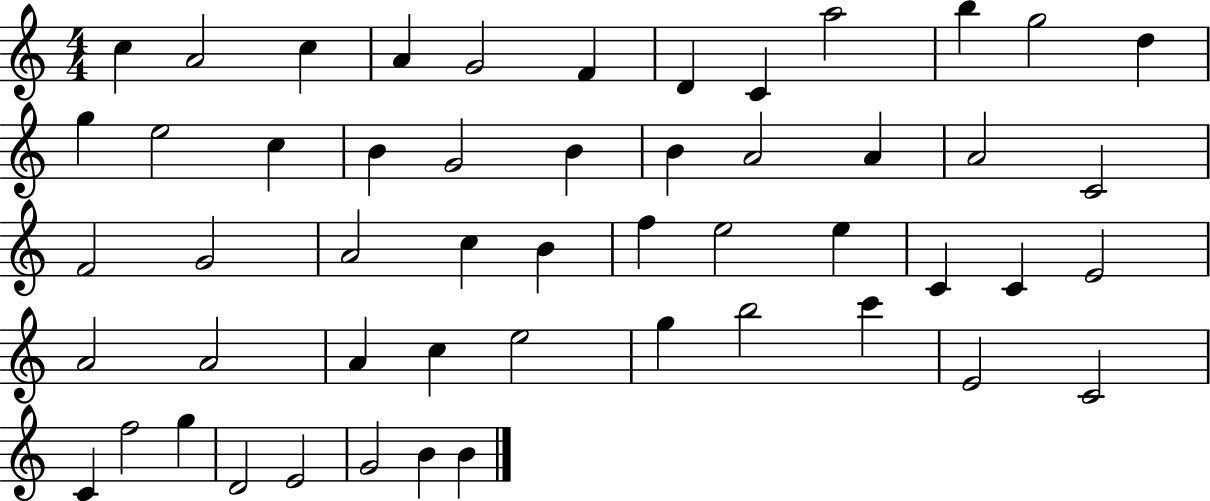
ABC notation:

X:1
T:
M:4/4
L:1/8
K:C
c2 A4 c2 | A2 G4 F2 | D2 C2 a4 | b2 g4 d2 |
g2 e4 c2 | B2 G4 B2 | B2 A4 A2 | A4 C4 |
F4 G4 | A4 c2 B2 | f2 e4 e2 | C2 C2 E4 |
A4 A4 | A2 c2 e4 | g2 b4 c'2 | E4 C4 |
C2 f4 g2 | D4 E4 | G4 B2 B2 |]